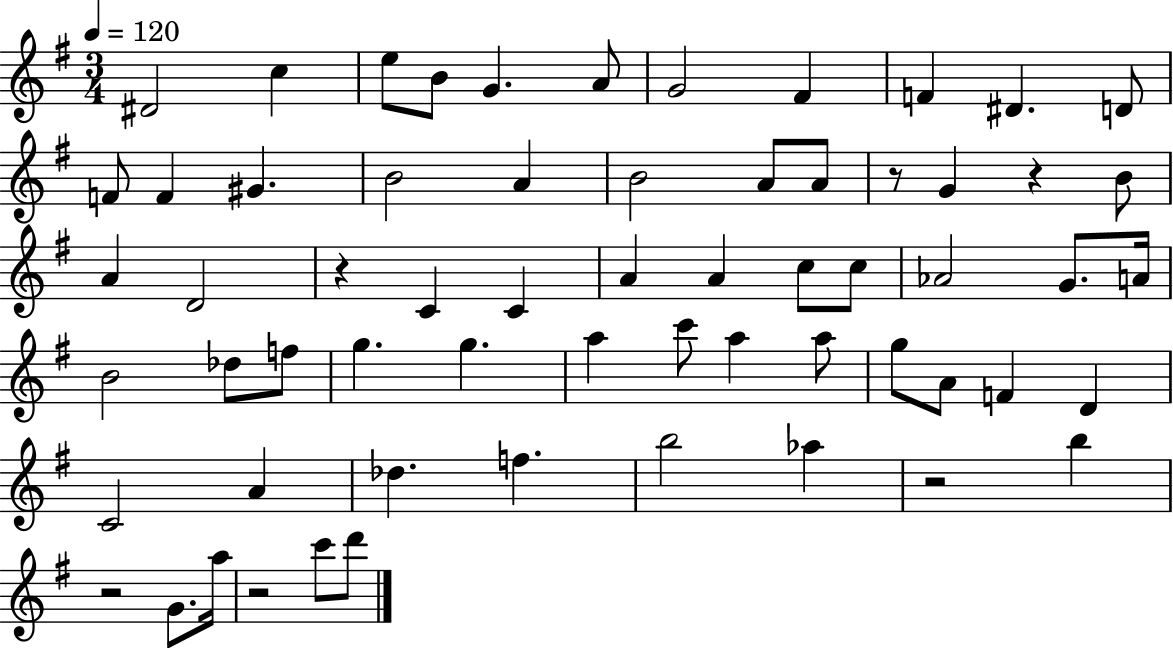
{
  \clef treble
  \numericTimeSignature
  \time 3/4
  \key g \major
  \tempo 4 = 120
  dis'2 c''4 | e''8 b'8 g'4. a'8 | g'2 fis'4 | f'4 dis'4. d'8 | \break f'8 f'4 gis'4. | b'2 a'4 | b'2 a'8 a'8 | r8 g'4 r4 b'8 | \break a'4 d'2 | r4 c'4 c'4 | a'4 a'4 c''8 c''8 | aes'2 g'8. a'16 | \break b'2 des''8 f''8 | g''4. g''4. | a''4 c'''8 a''4 a''8 | g''8 a'8 f'4 d'4 | \break c'2 a'4 | des''4. f''4. | b''2 aes''4 | r2 b''4 | \break r2 g'8. a''16 | r2 c'''8 d'''8 | \bar "|."
}